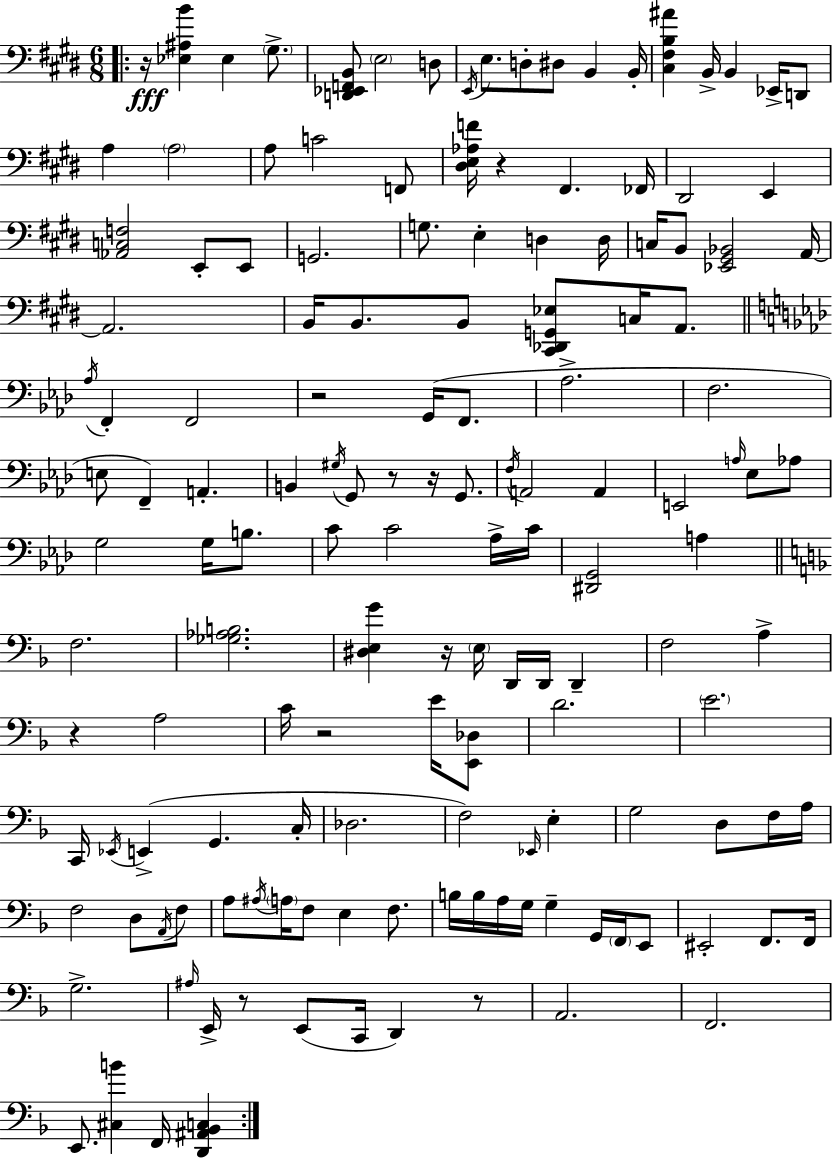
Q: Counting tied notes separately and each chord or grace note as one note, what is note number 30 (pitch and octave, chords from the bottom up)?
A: E2